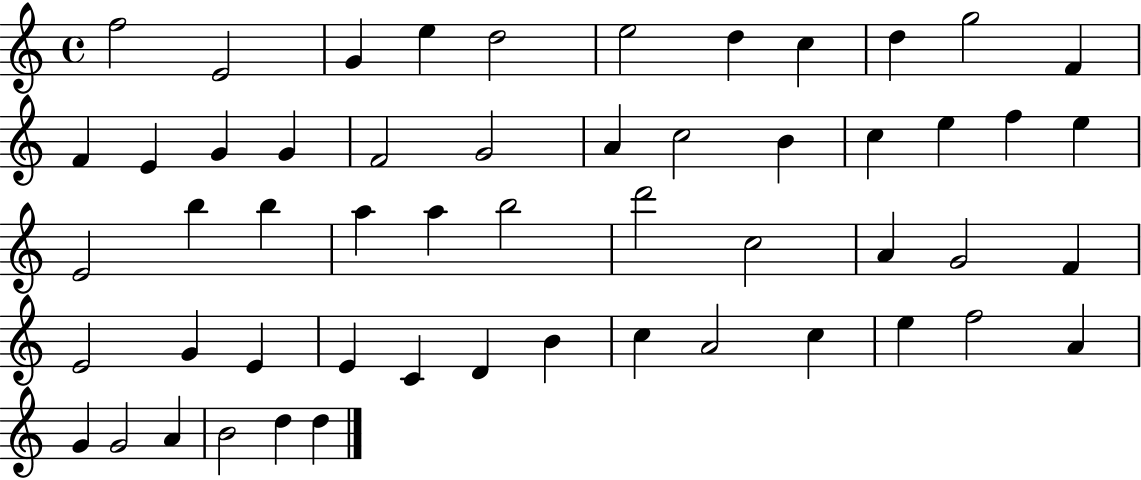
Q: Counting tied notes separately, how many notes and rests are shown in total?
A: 54